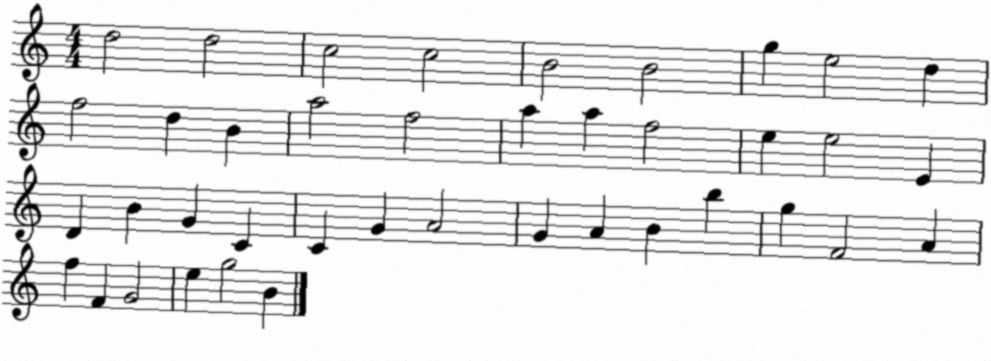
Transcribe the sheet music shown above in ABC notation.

X:1
T:
M:4/4
L:1/8
K:C
d4 d4 | c4 c4 | B4 B4 | g2 e4 d2 |
f4 d2 B2 | a4 f4 | a2 a2 f4 | e2 e4 E2 |
D2 B2 G2 C2 | C2 G2 A4 | G2 A2 B2 b2 | g2 F4 A2 |
f2 F2 G4 | e2 g4 B2 |]